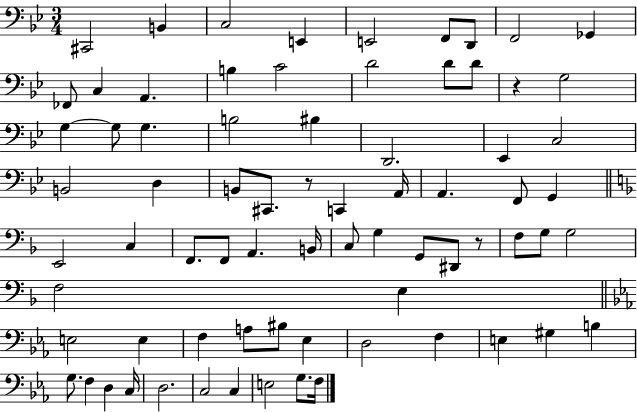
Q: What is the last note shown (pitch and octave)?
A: F3